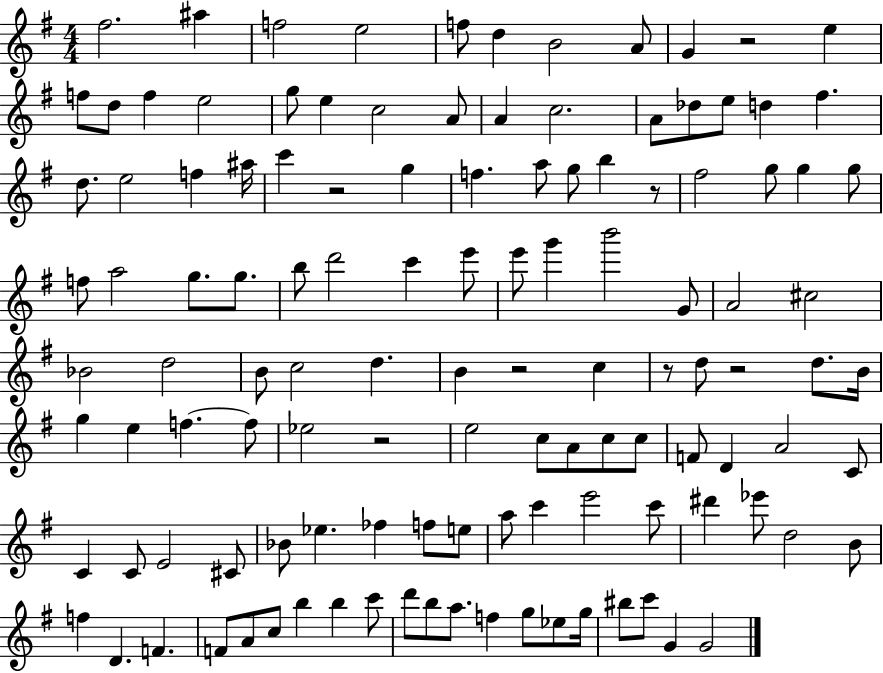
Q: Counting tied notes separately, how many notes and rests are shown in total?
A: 121